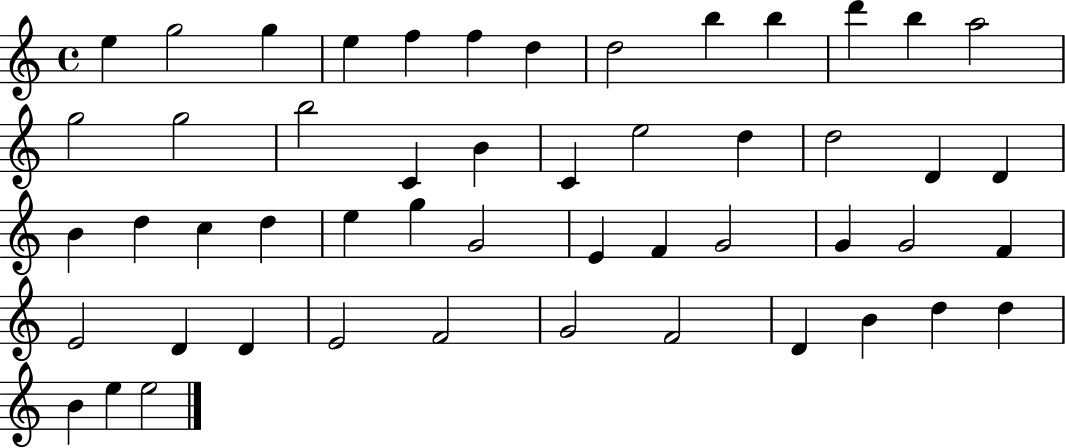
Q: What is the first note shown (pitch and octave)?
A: E5